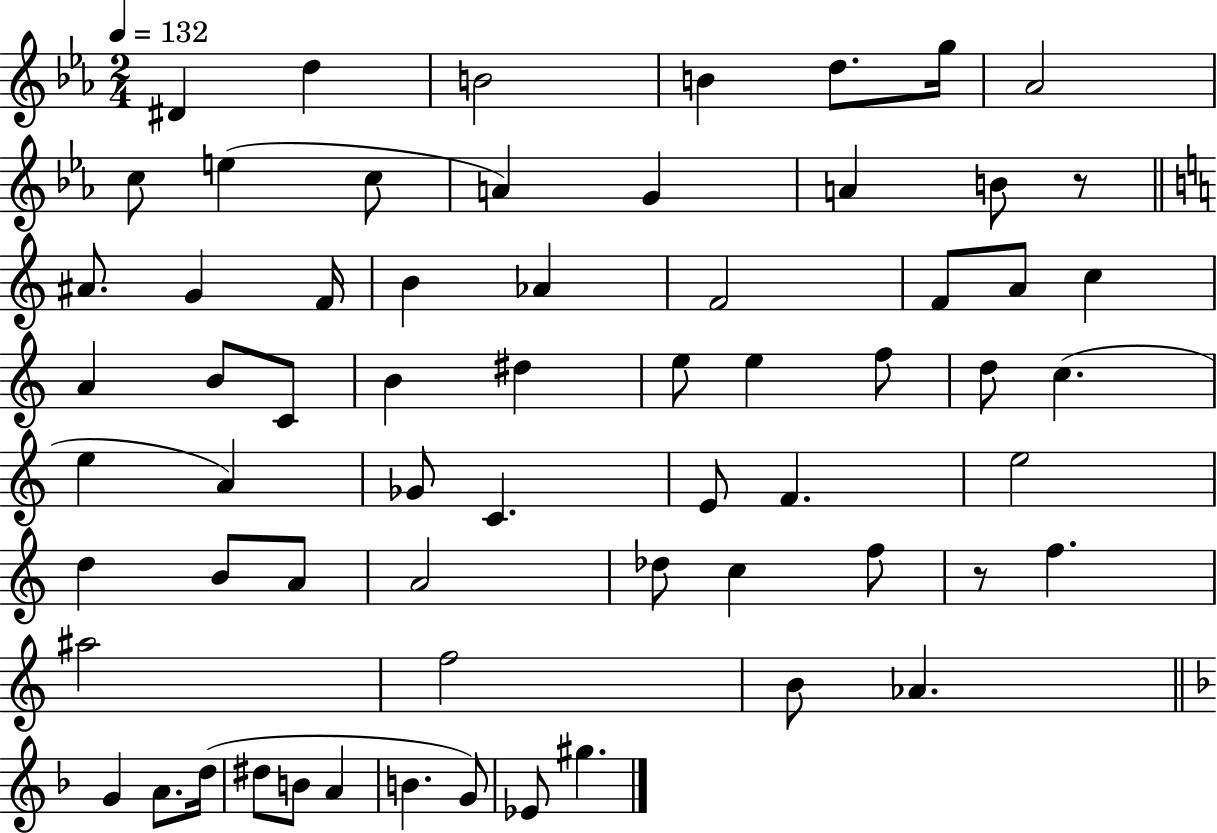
X:1
T:
M:2/4
L:1/8
Q:1/4=132
K:Eb
^D2 =d2 | =B4 | =B2 d3/2 g/2 | A4 |
c (=e2 c | =A2) G2 | =A2 =B z ||
K:Am
^A3/2 G2 F/2 | B2 _A2 | F4 | F A c2 |
A2 B C | B2 ^d2 | e e2 f | d (c3 |
e2 A2) | _G C3 | E F3 | e4 |
d2 B A | A4 | _d c2 f | z f3 |
^a4 | f4 | B _A3 ||
K:Dm
G2 A3/2 (d/2 | ^d =B A2 | =B3 G) | _E ^g3 |]